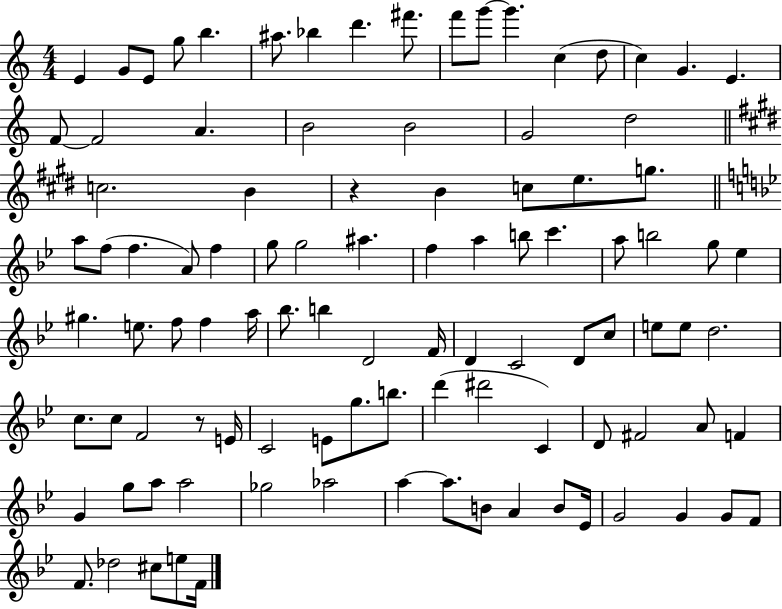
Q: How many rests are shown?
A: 2